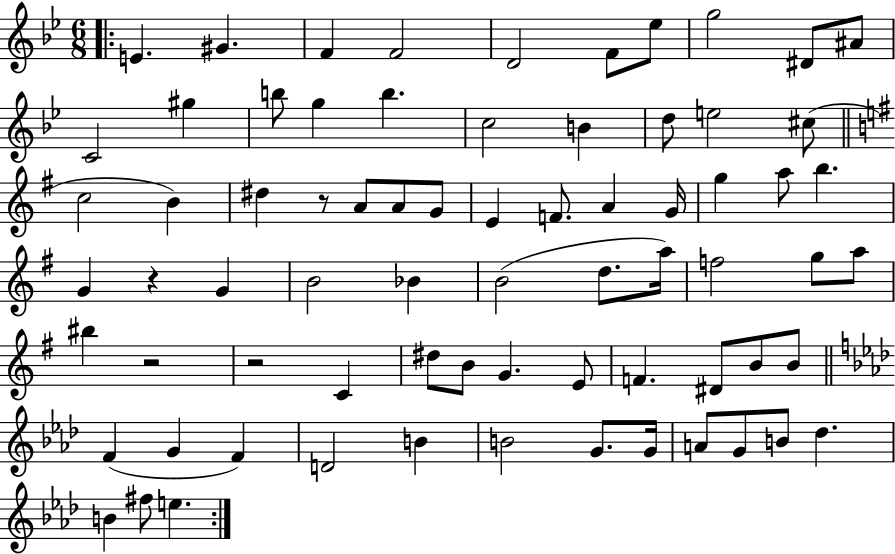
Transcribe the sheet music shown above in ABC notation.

X:1
T:
M:6/8
L:1/8
K:Bb
|: =E3 ^G3 | F2 F4 | D4 F e | g4 ^D ^A |
C4 ^g2 | =b g2 =b3 | c4 =B2 | d =e4 (^c ||
K:Em
c4 B2) | ^d2 z A A G | E2 =F3/2 A2 G/2 | g2 a b3 |
G2 z2 G2 | B4 _B2 | (B4 d3/2 a/2) | =f4 g a |
^b2 z4 | z4 C2 | ^d B G3 E | =F3 ^D B B ||
K:Ab
(F2 G2 F2) | =D4 =B2 | =B4 G3/2 G/2 | =A G =B d3 |
=B2 ^f =e3 :|